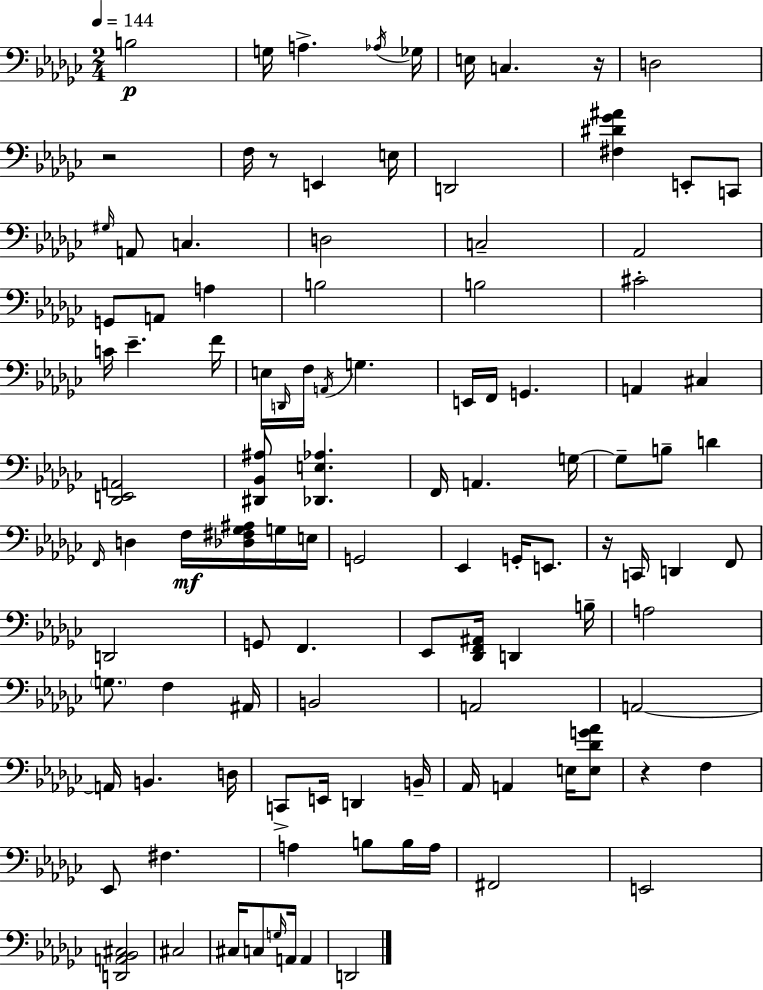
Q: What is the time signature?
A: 2/4